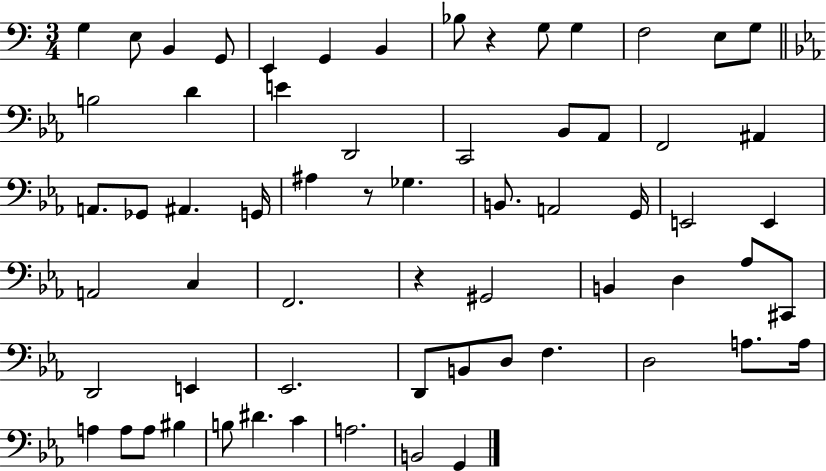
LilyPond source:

{
  \clef bass
  \numericTimeSignature
  \time 3/4
  \key c \major
  g4 e8 b,4 g,8 | e,4 g,4 b,4 | bes8 r4 g8 g4 | f2 e8 g8 | \break \bar "||" \break \key ees \major b2 d'4 | e'4 d,2 | c,2 bes,8 aes,8 | f,2 ais,4 | \break a,8. ges,8 ais,4. g,16 | ais4 r8 ges4. | b,8. a,2 g,16 | e,2 e,4 | \break a,2 c4 | f,2. | r4 gis,2 | b,4 d4 aes8 cis,8 | \break d,2 e,4 | ees,2. | d,8 b,8 d8 f4. | d2 a8. a16 | \break a4 a8 a8 bis4 | b8 dis'4. c'4 | a2. | b,2 g,4 | \break \bar "|."
}